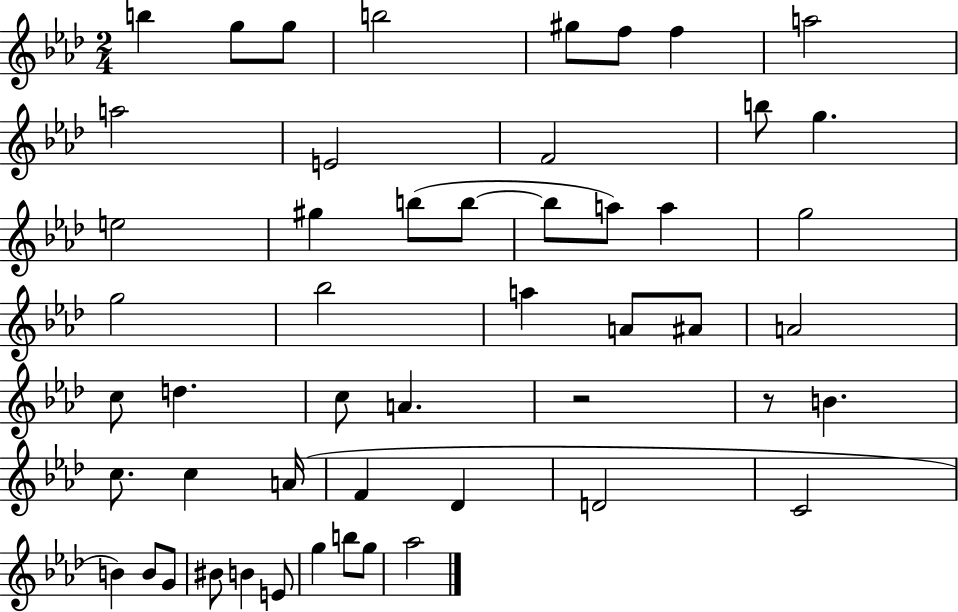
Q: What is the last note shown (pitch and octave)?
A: Ab5